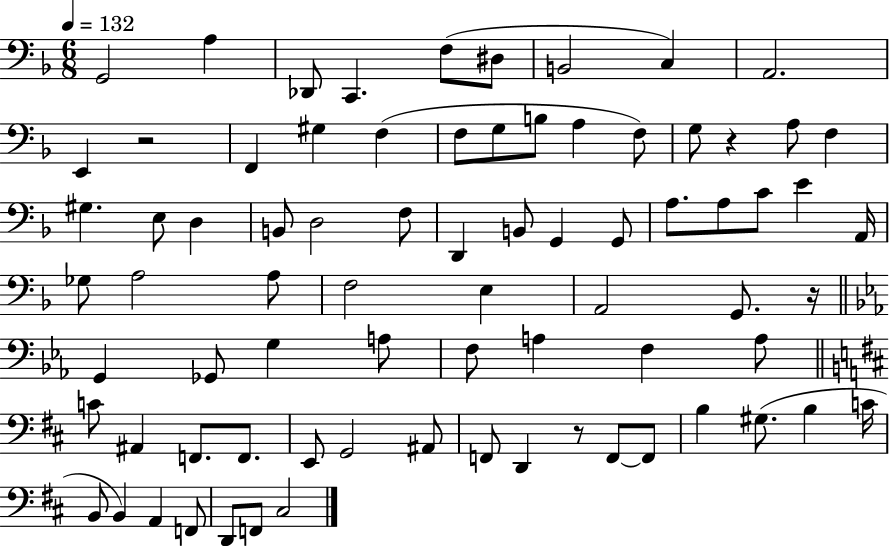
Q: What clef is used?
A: bass